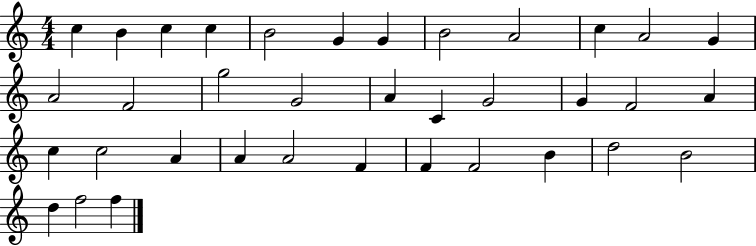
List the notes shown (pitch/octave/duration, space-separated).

C5/q B4/q C5/q C5/q B4/h G4/q G4/q B4/h A4/h C5/q A4/h G4/q A4/h F4/h G5/h G4/h A4/q C4/q G4/h G4/q F4/h A4/q C5/q C5/h A4/q A4/q A4/h F4/q F4/q F4/h B4/q D5/h B4/h D5/q F5/h F5/q